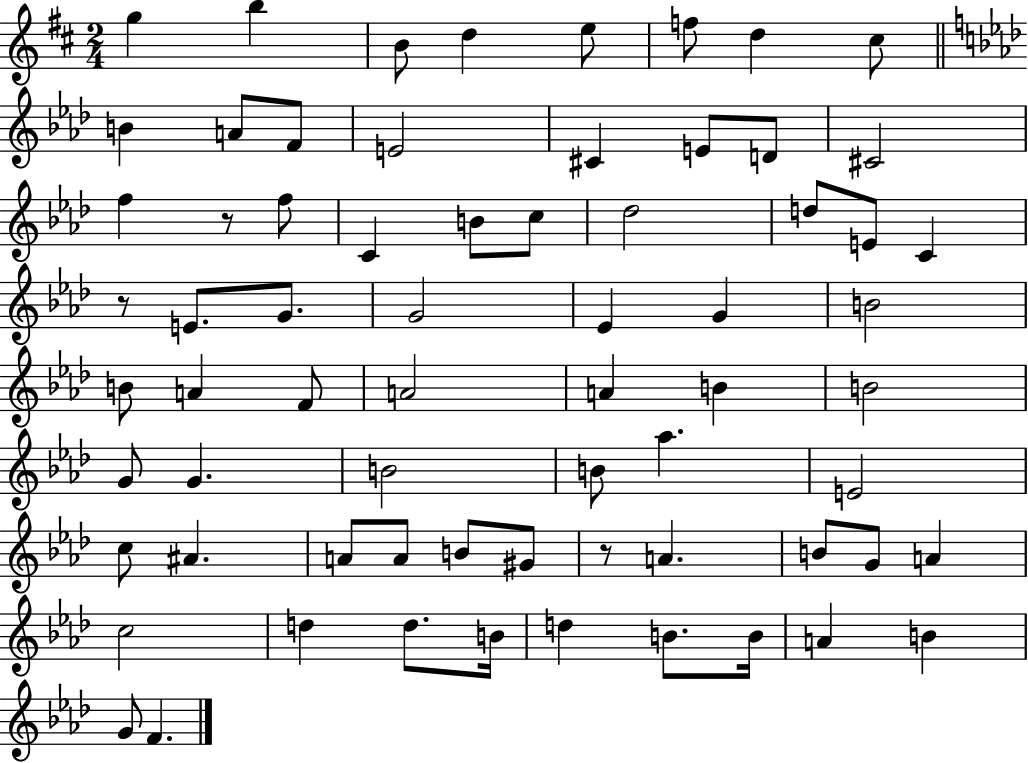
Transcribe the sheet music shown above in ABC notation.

X:1
T:
M:2/4
L:1/8
K:D
g2 b2 | B d2 e | =f d2 c ||
K:Ab
=B2 =A F | =E4 | ^C2 =E =D | ^C4 |
f2 z f | C2 =B c | d4 | =d =E C2 |
z =E3/2 G3/2 | G4 | E2 G2 | =B4 |
=B =A2 F | =A4 | =A2 =B2 | =B4 |
G G3 | =B4 | =B a3 | =E4 |
c ^A3 | =A =A =B ^G | z =A3 | =B G =A2 |
c4 | =d2 =d3/2 =B/2 | =d2 =B3/2 =B/2 | =A2 =B2 |
G F3 |]